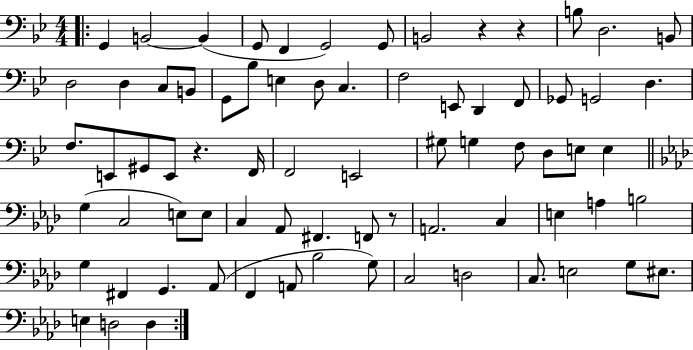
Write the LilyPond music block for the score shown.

{
  \clef bass
  \numericTimeSignature
  \time 4/4
  \key bes \major
  \repeat volta 2 { \bar ".|:" g,4 b,2~ b,4( | g,8 f,4 g,2) g,8 | b,2 r4 r4 | b8 d2. b,8 | \break d2 d4 c8 b,8 | g,8 bes8 e4 d8 c4. | f2 e,8 d,4 f,8 | ges,8 g,2 d4. | \break f8. e,8 gis,8 e,8 r4. f,16 | f,2 e,2 | gis8 g4 f8 d8 e8 e4 | \bar "||" \break \key aes \major g4( c2 e8) e8 | c4 aes,8 fis,4. f,8 r8 | a,2. c4 | e4 a4 b2 | \break g4 fis,4 g,4. aes,8( | f,4 a,8 bes2 g8) | c2 d2 | c8. e2 g8 eis8. | \break e4 d2 d4 | }
}